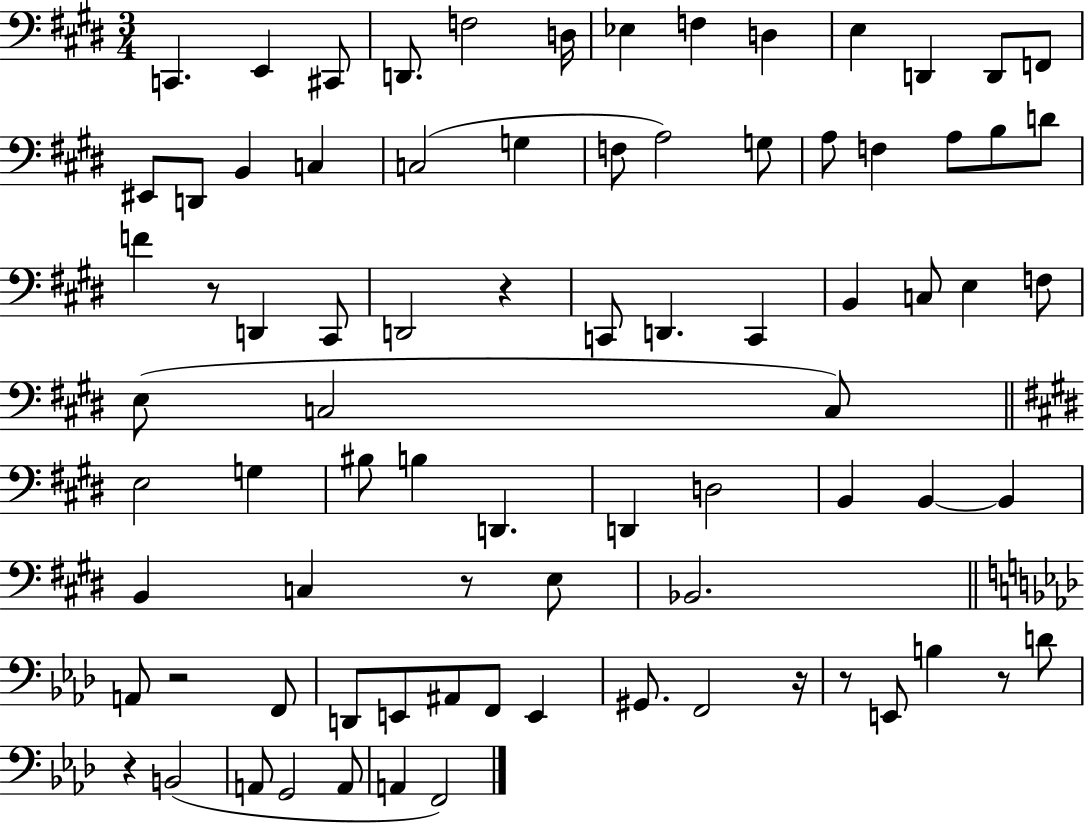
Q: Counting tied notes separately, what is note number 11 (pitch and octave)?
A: D2